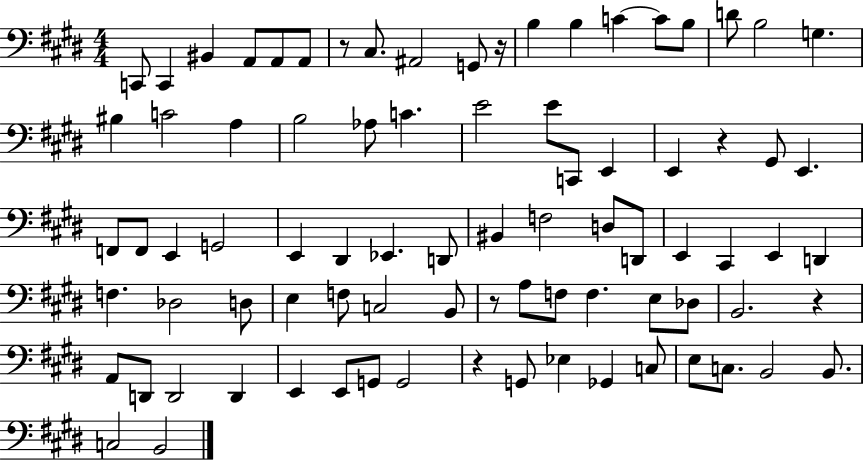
{
  \clef bass
  \numericTimeSignature
  \time 4/4
  \key e \major
  c,8 c,4 bis,4 a,8 a,8 a,8 | r8 cis8. ais,2 g,8 r16 | b4 b4 c'4~ c'8 b8 | d'8 b2 g4. | \break bis4 c'2 a4 | b2 aes8 c'4. | e'2 e'8 c,8 e,4 | e,4 r4 gis,8 e,4. | \break f,8 f,8 e,4 g,2 | e,4 dis,4 ees,4. d,8 | bis,4 f2 d8 d,8 | e,4 cis,4 e,4 d,4 | \break f4. des2 d8 | e4 f8 c2 b,8 | r8 a8 f8 f4. e8 des8 | b,2. r4 | \break a,8 d,8 d,2 d,4 | e,4 e,8 g,8 g,2 | r4 g,8 ees4 ges,4 c8 | e8 c8. b,2 b,8. | \break c2 b,2 | \bar "|."
}